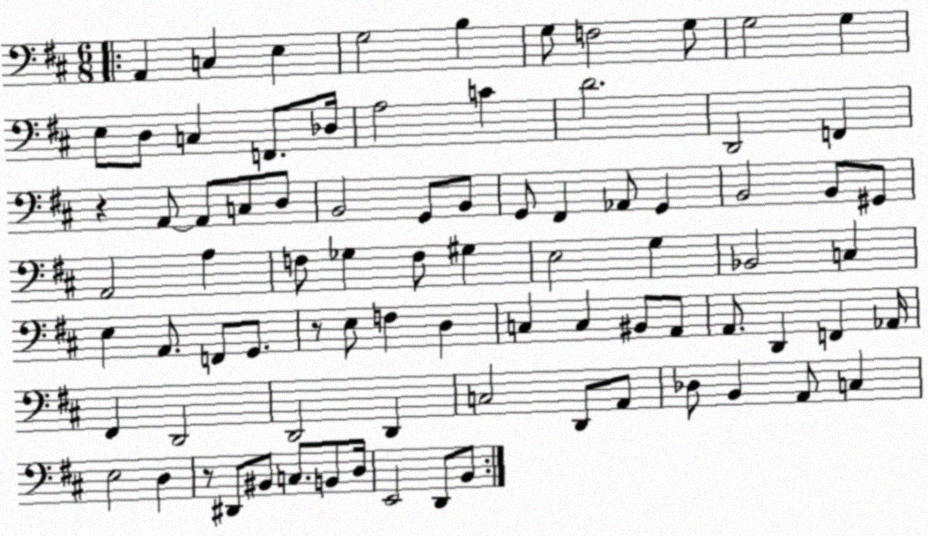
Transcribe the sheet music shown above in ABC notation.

X:1
T:
M:6/8
L:1/8
K:D clef=bass
|: A,,2 =C,2 E,2 | G,4 B,2 | G, =F,4 G, | G,4 G,2 |
E, D, =C,2 =F,,3/2 _D,/2 | A,4 =C2 | D6 | D,,4 =F,,2 |
z2 A,,- A,, =C, D, | B,,4 G,, B,, | G,, F,,2 _A,, G,,2 | B,,4 B,, ^G,, |
A,,4 A,2 | =F, _G,2 =F, ^G,2 | E,4 G,2 | _B,,4 =C,2 |
E,2 A,,3/2 =F,, G,,3/2 | z E, =F,2 D,2 | =C,2 =C,2 ^B,, A,, | A,,3/2 D,,2 =F,,2 _A,,/2 |
F,,2 D,,4 | D,,4 D,,2 | =C,4 D,, A,, | _D, B,,2 A,, =C,2 |
E,4 D,2 | z ^D,, ^B,, =C,3/2 =B,, =D,/2 | E,,4 D,, B,, :|